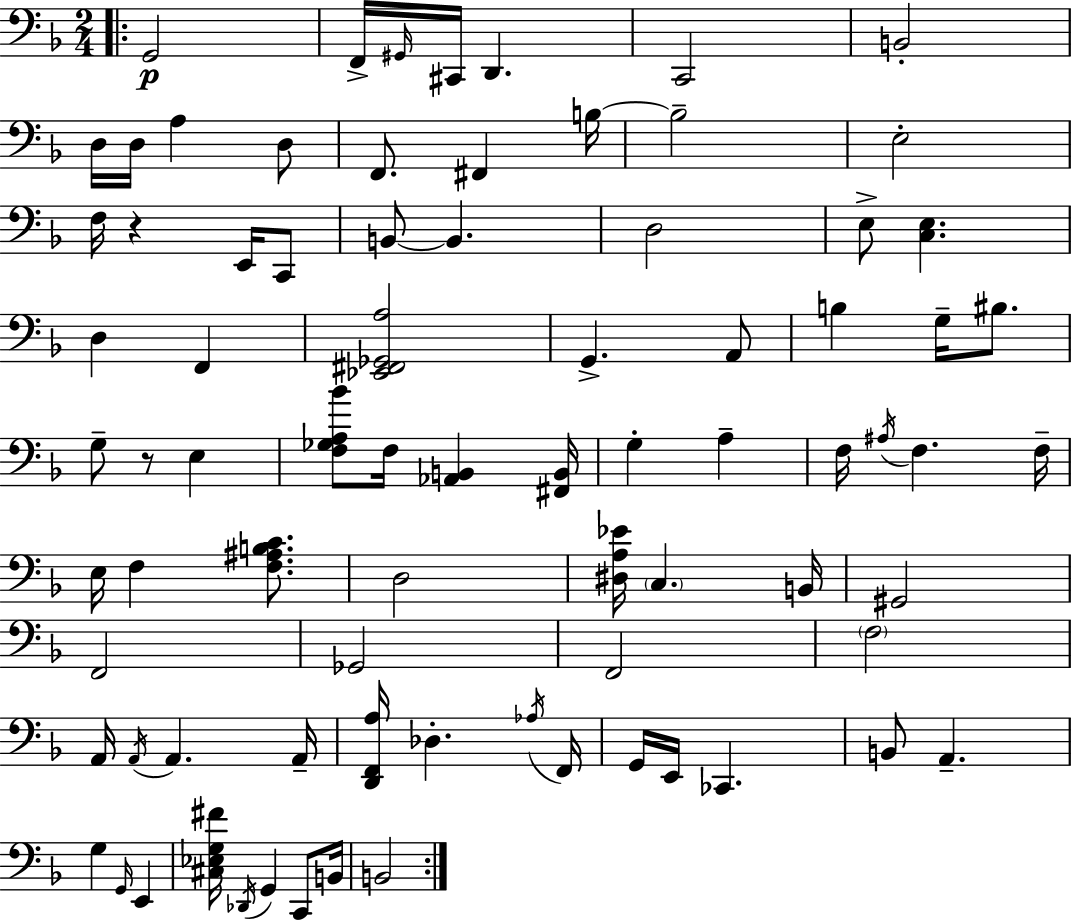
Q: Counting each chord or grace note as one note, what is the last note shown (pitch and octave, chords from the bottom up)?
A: B2